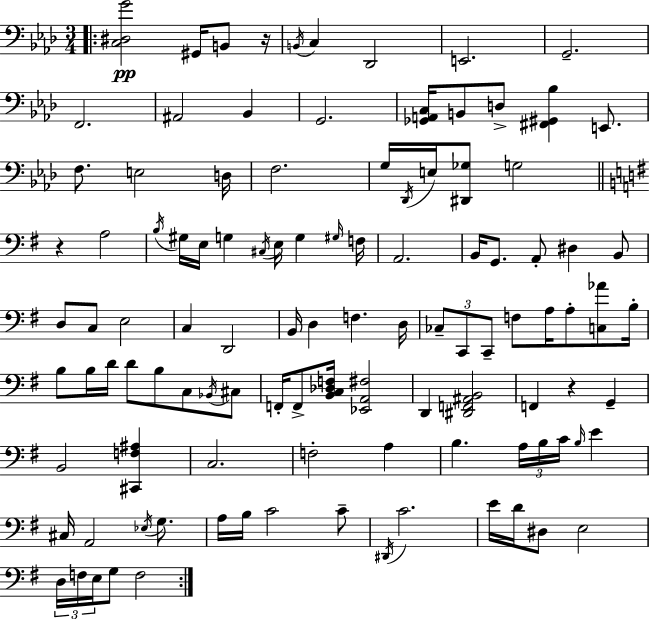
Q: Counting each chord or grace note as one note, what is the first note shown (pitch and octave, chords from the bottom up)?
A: [C3,D#3,G4]